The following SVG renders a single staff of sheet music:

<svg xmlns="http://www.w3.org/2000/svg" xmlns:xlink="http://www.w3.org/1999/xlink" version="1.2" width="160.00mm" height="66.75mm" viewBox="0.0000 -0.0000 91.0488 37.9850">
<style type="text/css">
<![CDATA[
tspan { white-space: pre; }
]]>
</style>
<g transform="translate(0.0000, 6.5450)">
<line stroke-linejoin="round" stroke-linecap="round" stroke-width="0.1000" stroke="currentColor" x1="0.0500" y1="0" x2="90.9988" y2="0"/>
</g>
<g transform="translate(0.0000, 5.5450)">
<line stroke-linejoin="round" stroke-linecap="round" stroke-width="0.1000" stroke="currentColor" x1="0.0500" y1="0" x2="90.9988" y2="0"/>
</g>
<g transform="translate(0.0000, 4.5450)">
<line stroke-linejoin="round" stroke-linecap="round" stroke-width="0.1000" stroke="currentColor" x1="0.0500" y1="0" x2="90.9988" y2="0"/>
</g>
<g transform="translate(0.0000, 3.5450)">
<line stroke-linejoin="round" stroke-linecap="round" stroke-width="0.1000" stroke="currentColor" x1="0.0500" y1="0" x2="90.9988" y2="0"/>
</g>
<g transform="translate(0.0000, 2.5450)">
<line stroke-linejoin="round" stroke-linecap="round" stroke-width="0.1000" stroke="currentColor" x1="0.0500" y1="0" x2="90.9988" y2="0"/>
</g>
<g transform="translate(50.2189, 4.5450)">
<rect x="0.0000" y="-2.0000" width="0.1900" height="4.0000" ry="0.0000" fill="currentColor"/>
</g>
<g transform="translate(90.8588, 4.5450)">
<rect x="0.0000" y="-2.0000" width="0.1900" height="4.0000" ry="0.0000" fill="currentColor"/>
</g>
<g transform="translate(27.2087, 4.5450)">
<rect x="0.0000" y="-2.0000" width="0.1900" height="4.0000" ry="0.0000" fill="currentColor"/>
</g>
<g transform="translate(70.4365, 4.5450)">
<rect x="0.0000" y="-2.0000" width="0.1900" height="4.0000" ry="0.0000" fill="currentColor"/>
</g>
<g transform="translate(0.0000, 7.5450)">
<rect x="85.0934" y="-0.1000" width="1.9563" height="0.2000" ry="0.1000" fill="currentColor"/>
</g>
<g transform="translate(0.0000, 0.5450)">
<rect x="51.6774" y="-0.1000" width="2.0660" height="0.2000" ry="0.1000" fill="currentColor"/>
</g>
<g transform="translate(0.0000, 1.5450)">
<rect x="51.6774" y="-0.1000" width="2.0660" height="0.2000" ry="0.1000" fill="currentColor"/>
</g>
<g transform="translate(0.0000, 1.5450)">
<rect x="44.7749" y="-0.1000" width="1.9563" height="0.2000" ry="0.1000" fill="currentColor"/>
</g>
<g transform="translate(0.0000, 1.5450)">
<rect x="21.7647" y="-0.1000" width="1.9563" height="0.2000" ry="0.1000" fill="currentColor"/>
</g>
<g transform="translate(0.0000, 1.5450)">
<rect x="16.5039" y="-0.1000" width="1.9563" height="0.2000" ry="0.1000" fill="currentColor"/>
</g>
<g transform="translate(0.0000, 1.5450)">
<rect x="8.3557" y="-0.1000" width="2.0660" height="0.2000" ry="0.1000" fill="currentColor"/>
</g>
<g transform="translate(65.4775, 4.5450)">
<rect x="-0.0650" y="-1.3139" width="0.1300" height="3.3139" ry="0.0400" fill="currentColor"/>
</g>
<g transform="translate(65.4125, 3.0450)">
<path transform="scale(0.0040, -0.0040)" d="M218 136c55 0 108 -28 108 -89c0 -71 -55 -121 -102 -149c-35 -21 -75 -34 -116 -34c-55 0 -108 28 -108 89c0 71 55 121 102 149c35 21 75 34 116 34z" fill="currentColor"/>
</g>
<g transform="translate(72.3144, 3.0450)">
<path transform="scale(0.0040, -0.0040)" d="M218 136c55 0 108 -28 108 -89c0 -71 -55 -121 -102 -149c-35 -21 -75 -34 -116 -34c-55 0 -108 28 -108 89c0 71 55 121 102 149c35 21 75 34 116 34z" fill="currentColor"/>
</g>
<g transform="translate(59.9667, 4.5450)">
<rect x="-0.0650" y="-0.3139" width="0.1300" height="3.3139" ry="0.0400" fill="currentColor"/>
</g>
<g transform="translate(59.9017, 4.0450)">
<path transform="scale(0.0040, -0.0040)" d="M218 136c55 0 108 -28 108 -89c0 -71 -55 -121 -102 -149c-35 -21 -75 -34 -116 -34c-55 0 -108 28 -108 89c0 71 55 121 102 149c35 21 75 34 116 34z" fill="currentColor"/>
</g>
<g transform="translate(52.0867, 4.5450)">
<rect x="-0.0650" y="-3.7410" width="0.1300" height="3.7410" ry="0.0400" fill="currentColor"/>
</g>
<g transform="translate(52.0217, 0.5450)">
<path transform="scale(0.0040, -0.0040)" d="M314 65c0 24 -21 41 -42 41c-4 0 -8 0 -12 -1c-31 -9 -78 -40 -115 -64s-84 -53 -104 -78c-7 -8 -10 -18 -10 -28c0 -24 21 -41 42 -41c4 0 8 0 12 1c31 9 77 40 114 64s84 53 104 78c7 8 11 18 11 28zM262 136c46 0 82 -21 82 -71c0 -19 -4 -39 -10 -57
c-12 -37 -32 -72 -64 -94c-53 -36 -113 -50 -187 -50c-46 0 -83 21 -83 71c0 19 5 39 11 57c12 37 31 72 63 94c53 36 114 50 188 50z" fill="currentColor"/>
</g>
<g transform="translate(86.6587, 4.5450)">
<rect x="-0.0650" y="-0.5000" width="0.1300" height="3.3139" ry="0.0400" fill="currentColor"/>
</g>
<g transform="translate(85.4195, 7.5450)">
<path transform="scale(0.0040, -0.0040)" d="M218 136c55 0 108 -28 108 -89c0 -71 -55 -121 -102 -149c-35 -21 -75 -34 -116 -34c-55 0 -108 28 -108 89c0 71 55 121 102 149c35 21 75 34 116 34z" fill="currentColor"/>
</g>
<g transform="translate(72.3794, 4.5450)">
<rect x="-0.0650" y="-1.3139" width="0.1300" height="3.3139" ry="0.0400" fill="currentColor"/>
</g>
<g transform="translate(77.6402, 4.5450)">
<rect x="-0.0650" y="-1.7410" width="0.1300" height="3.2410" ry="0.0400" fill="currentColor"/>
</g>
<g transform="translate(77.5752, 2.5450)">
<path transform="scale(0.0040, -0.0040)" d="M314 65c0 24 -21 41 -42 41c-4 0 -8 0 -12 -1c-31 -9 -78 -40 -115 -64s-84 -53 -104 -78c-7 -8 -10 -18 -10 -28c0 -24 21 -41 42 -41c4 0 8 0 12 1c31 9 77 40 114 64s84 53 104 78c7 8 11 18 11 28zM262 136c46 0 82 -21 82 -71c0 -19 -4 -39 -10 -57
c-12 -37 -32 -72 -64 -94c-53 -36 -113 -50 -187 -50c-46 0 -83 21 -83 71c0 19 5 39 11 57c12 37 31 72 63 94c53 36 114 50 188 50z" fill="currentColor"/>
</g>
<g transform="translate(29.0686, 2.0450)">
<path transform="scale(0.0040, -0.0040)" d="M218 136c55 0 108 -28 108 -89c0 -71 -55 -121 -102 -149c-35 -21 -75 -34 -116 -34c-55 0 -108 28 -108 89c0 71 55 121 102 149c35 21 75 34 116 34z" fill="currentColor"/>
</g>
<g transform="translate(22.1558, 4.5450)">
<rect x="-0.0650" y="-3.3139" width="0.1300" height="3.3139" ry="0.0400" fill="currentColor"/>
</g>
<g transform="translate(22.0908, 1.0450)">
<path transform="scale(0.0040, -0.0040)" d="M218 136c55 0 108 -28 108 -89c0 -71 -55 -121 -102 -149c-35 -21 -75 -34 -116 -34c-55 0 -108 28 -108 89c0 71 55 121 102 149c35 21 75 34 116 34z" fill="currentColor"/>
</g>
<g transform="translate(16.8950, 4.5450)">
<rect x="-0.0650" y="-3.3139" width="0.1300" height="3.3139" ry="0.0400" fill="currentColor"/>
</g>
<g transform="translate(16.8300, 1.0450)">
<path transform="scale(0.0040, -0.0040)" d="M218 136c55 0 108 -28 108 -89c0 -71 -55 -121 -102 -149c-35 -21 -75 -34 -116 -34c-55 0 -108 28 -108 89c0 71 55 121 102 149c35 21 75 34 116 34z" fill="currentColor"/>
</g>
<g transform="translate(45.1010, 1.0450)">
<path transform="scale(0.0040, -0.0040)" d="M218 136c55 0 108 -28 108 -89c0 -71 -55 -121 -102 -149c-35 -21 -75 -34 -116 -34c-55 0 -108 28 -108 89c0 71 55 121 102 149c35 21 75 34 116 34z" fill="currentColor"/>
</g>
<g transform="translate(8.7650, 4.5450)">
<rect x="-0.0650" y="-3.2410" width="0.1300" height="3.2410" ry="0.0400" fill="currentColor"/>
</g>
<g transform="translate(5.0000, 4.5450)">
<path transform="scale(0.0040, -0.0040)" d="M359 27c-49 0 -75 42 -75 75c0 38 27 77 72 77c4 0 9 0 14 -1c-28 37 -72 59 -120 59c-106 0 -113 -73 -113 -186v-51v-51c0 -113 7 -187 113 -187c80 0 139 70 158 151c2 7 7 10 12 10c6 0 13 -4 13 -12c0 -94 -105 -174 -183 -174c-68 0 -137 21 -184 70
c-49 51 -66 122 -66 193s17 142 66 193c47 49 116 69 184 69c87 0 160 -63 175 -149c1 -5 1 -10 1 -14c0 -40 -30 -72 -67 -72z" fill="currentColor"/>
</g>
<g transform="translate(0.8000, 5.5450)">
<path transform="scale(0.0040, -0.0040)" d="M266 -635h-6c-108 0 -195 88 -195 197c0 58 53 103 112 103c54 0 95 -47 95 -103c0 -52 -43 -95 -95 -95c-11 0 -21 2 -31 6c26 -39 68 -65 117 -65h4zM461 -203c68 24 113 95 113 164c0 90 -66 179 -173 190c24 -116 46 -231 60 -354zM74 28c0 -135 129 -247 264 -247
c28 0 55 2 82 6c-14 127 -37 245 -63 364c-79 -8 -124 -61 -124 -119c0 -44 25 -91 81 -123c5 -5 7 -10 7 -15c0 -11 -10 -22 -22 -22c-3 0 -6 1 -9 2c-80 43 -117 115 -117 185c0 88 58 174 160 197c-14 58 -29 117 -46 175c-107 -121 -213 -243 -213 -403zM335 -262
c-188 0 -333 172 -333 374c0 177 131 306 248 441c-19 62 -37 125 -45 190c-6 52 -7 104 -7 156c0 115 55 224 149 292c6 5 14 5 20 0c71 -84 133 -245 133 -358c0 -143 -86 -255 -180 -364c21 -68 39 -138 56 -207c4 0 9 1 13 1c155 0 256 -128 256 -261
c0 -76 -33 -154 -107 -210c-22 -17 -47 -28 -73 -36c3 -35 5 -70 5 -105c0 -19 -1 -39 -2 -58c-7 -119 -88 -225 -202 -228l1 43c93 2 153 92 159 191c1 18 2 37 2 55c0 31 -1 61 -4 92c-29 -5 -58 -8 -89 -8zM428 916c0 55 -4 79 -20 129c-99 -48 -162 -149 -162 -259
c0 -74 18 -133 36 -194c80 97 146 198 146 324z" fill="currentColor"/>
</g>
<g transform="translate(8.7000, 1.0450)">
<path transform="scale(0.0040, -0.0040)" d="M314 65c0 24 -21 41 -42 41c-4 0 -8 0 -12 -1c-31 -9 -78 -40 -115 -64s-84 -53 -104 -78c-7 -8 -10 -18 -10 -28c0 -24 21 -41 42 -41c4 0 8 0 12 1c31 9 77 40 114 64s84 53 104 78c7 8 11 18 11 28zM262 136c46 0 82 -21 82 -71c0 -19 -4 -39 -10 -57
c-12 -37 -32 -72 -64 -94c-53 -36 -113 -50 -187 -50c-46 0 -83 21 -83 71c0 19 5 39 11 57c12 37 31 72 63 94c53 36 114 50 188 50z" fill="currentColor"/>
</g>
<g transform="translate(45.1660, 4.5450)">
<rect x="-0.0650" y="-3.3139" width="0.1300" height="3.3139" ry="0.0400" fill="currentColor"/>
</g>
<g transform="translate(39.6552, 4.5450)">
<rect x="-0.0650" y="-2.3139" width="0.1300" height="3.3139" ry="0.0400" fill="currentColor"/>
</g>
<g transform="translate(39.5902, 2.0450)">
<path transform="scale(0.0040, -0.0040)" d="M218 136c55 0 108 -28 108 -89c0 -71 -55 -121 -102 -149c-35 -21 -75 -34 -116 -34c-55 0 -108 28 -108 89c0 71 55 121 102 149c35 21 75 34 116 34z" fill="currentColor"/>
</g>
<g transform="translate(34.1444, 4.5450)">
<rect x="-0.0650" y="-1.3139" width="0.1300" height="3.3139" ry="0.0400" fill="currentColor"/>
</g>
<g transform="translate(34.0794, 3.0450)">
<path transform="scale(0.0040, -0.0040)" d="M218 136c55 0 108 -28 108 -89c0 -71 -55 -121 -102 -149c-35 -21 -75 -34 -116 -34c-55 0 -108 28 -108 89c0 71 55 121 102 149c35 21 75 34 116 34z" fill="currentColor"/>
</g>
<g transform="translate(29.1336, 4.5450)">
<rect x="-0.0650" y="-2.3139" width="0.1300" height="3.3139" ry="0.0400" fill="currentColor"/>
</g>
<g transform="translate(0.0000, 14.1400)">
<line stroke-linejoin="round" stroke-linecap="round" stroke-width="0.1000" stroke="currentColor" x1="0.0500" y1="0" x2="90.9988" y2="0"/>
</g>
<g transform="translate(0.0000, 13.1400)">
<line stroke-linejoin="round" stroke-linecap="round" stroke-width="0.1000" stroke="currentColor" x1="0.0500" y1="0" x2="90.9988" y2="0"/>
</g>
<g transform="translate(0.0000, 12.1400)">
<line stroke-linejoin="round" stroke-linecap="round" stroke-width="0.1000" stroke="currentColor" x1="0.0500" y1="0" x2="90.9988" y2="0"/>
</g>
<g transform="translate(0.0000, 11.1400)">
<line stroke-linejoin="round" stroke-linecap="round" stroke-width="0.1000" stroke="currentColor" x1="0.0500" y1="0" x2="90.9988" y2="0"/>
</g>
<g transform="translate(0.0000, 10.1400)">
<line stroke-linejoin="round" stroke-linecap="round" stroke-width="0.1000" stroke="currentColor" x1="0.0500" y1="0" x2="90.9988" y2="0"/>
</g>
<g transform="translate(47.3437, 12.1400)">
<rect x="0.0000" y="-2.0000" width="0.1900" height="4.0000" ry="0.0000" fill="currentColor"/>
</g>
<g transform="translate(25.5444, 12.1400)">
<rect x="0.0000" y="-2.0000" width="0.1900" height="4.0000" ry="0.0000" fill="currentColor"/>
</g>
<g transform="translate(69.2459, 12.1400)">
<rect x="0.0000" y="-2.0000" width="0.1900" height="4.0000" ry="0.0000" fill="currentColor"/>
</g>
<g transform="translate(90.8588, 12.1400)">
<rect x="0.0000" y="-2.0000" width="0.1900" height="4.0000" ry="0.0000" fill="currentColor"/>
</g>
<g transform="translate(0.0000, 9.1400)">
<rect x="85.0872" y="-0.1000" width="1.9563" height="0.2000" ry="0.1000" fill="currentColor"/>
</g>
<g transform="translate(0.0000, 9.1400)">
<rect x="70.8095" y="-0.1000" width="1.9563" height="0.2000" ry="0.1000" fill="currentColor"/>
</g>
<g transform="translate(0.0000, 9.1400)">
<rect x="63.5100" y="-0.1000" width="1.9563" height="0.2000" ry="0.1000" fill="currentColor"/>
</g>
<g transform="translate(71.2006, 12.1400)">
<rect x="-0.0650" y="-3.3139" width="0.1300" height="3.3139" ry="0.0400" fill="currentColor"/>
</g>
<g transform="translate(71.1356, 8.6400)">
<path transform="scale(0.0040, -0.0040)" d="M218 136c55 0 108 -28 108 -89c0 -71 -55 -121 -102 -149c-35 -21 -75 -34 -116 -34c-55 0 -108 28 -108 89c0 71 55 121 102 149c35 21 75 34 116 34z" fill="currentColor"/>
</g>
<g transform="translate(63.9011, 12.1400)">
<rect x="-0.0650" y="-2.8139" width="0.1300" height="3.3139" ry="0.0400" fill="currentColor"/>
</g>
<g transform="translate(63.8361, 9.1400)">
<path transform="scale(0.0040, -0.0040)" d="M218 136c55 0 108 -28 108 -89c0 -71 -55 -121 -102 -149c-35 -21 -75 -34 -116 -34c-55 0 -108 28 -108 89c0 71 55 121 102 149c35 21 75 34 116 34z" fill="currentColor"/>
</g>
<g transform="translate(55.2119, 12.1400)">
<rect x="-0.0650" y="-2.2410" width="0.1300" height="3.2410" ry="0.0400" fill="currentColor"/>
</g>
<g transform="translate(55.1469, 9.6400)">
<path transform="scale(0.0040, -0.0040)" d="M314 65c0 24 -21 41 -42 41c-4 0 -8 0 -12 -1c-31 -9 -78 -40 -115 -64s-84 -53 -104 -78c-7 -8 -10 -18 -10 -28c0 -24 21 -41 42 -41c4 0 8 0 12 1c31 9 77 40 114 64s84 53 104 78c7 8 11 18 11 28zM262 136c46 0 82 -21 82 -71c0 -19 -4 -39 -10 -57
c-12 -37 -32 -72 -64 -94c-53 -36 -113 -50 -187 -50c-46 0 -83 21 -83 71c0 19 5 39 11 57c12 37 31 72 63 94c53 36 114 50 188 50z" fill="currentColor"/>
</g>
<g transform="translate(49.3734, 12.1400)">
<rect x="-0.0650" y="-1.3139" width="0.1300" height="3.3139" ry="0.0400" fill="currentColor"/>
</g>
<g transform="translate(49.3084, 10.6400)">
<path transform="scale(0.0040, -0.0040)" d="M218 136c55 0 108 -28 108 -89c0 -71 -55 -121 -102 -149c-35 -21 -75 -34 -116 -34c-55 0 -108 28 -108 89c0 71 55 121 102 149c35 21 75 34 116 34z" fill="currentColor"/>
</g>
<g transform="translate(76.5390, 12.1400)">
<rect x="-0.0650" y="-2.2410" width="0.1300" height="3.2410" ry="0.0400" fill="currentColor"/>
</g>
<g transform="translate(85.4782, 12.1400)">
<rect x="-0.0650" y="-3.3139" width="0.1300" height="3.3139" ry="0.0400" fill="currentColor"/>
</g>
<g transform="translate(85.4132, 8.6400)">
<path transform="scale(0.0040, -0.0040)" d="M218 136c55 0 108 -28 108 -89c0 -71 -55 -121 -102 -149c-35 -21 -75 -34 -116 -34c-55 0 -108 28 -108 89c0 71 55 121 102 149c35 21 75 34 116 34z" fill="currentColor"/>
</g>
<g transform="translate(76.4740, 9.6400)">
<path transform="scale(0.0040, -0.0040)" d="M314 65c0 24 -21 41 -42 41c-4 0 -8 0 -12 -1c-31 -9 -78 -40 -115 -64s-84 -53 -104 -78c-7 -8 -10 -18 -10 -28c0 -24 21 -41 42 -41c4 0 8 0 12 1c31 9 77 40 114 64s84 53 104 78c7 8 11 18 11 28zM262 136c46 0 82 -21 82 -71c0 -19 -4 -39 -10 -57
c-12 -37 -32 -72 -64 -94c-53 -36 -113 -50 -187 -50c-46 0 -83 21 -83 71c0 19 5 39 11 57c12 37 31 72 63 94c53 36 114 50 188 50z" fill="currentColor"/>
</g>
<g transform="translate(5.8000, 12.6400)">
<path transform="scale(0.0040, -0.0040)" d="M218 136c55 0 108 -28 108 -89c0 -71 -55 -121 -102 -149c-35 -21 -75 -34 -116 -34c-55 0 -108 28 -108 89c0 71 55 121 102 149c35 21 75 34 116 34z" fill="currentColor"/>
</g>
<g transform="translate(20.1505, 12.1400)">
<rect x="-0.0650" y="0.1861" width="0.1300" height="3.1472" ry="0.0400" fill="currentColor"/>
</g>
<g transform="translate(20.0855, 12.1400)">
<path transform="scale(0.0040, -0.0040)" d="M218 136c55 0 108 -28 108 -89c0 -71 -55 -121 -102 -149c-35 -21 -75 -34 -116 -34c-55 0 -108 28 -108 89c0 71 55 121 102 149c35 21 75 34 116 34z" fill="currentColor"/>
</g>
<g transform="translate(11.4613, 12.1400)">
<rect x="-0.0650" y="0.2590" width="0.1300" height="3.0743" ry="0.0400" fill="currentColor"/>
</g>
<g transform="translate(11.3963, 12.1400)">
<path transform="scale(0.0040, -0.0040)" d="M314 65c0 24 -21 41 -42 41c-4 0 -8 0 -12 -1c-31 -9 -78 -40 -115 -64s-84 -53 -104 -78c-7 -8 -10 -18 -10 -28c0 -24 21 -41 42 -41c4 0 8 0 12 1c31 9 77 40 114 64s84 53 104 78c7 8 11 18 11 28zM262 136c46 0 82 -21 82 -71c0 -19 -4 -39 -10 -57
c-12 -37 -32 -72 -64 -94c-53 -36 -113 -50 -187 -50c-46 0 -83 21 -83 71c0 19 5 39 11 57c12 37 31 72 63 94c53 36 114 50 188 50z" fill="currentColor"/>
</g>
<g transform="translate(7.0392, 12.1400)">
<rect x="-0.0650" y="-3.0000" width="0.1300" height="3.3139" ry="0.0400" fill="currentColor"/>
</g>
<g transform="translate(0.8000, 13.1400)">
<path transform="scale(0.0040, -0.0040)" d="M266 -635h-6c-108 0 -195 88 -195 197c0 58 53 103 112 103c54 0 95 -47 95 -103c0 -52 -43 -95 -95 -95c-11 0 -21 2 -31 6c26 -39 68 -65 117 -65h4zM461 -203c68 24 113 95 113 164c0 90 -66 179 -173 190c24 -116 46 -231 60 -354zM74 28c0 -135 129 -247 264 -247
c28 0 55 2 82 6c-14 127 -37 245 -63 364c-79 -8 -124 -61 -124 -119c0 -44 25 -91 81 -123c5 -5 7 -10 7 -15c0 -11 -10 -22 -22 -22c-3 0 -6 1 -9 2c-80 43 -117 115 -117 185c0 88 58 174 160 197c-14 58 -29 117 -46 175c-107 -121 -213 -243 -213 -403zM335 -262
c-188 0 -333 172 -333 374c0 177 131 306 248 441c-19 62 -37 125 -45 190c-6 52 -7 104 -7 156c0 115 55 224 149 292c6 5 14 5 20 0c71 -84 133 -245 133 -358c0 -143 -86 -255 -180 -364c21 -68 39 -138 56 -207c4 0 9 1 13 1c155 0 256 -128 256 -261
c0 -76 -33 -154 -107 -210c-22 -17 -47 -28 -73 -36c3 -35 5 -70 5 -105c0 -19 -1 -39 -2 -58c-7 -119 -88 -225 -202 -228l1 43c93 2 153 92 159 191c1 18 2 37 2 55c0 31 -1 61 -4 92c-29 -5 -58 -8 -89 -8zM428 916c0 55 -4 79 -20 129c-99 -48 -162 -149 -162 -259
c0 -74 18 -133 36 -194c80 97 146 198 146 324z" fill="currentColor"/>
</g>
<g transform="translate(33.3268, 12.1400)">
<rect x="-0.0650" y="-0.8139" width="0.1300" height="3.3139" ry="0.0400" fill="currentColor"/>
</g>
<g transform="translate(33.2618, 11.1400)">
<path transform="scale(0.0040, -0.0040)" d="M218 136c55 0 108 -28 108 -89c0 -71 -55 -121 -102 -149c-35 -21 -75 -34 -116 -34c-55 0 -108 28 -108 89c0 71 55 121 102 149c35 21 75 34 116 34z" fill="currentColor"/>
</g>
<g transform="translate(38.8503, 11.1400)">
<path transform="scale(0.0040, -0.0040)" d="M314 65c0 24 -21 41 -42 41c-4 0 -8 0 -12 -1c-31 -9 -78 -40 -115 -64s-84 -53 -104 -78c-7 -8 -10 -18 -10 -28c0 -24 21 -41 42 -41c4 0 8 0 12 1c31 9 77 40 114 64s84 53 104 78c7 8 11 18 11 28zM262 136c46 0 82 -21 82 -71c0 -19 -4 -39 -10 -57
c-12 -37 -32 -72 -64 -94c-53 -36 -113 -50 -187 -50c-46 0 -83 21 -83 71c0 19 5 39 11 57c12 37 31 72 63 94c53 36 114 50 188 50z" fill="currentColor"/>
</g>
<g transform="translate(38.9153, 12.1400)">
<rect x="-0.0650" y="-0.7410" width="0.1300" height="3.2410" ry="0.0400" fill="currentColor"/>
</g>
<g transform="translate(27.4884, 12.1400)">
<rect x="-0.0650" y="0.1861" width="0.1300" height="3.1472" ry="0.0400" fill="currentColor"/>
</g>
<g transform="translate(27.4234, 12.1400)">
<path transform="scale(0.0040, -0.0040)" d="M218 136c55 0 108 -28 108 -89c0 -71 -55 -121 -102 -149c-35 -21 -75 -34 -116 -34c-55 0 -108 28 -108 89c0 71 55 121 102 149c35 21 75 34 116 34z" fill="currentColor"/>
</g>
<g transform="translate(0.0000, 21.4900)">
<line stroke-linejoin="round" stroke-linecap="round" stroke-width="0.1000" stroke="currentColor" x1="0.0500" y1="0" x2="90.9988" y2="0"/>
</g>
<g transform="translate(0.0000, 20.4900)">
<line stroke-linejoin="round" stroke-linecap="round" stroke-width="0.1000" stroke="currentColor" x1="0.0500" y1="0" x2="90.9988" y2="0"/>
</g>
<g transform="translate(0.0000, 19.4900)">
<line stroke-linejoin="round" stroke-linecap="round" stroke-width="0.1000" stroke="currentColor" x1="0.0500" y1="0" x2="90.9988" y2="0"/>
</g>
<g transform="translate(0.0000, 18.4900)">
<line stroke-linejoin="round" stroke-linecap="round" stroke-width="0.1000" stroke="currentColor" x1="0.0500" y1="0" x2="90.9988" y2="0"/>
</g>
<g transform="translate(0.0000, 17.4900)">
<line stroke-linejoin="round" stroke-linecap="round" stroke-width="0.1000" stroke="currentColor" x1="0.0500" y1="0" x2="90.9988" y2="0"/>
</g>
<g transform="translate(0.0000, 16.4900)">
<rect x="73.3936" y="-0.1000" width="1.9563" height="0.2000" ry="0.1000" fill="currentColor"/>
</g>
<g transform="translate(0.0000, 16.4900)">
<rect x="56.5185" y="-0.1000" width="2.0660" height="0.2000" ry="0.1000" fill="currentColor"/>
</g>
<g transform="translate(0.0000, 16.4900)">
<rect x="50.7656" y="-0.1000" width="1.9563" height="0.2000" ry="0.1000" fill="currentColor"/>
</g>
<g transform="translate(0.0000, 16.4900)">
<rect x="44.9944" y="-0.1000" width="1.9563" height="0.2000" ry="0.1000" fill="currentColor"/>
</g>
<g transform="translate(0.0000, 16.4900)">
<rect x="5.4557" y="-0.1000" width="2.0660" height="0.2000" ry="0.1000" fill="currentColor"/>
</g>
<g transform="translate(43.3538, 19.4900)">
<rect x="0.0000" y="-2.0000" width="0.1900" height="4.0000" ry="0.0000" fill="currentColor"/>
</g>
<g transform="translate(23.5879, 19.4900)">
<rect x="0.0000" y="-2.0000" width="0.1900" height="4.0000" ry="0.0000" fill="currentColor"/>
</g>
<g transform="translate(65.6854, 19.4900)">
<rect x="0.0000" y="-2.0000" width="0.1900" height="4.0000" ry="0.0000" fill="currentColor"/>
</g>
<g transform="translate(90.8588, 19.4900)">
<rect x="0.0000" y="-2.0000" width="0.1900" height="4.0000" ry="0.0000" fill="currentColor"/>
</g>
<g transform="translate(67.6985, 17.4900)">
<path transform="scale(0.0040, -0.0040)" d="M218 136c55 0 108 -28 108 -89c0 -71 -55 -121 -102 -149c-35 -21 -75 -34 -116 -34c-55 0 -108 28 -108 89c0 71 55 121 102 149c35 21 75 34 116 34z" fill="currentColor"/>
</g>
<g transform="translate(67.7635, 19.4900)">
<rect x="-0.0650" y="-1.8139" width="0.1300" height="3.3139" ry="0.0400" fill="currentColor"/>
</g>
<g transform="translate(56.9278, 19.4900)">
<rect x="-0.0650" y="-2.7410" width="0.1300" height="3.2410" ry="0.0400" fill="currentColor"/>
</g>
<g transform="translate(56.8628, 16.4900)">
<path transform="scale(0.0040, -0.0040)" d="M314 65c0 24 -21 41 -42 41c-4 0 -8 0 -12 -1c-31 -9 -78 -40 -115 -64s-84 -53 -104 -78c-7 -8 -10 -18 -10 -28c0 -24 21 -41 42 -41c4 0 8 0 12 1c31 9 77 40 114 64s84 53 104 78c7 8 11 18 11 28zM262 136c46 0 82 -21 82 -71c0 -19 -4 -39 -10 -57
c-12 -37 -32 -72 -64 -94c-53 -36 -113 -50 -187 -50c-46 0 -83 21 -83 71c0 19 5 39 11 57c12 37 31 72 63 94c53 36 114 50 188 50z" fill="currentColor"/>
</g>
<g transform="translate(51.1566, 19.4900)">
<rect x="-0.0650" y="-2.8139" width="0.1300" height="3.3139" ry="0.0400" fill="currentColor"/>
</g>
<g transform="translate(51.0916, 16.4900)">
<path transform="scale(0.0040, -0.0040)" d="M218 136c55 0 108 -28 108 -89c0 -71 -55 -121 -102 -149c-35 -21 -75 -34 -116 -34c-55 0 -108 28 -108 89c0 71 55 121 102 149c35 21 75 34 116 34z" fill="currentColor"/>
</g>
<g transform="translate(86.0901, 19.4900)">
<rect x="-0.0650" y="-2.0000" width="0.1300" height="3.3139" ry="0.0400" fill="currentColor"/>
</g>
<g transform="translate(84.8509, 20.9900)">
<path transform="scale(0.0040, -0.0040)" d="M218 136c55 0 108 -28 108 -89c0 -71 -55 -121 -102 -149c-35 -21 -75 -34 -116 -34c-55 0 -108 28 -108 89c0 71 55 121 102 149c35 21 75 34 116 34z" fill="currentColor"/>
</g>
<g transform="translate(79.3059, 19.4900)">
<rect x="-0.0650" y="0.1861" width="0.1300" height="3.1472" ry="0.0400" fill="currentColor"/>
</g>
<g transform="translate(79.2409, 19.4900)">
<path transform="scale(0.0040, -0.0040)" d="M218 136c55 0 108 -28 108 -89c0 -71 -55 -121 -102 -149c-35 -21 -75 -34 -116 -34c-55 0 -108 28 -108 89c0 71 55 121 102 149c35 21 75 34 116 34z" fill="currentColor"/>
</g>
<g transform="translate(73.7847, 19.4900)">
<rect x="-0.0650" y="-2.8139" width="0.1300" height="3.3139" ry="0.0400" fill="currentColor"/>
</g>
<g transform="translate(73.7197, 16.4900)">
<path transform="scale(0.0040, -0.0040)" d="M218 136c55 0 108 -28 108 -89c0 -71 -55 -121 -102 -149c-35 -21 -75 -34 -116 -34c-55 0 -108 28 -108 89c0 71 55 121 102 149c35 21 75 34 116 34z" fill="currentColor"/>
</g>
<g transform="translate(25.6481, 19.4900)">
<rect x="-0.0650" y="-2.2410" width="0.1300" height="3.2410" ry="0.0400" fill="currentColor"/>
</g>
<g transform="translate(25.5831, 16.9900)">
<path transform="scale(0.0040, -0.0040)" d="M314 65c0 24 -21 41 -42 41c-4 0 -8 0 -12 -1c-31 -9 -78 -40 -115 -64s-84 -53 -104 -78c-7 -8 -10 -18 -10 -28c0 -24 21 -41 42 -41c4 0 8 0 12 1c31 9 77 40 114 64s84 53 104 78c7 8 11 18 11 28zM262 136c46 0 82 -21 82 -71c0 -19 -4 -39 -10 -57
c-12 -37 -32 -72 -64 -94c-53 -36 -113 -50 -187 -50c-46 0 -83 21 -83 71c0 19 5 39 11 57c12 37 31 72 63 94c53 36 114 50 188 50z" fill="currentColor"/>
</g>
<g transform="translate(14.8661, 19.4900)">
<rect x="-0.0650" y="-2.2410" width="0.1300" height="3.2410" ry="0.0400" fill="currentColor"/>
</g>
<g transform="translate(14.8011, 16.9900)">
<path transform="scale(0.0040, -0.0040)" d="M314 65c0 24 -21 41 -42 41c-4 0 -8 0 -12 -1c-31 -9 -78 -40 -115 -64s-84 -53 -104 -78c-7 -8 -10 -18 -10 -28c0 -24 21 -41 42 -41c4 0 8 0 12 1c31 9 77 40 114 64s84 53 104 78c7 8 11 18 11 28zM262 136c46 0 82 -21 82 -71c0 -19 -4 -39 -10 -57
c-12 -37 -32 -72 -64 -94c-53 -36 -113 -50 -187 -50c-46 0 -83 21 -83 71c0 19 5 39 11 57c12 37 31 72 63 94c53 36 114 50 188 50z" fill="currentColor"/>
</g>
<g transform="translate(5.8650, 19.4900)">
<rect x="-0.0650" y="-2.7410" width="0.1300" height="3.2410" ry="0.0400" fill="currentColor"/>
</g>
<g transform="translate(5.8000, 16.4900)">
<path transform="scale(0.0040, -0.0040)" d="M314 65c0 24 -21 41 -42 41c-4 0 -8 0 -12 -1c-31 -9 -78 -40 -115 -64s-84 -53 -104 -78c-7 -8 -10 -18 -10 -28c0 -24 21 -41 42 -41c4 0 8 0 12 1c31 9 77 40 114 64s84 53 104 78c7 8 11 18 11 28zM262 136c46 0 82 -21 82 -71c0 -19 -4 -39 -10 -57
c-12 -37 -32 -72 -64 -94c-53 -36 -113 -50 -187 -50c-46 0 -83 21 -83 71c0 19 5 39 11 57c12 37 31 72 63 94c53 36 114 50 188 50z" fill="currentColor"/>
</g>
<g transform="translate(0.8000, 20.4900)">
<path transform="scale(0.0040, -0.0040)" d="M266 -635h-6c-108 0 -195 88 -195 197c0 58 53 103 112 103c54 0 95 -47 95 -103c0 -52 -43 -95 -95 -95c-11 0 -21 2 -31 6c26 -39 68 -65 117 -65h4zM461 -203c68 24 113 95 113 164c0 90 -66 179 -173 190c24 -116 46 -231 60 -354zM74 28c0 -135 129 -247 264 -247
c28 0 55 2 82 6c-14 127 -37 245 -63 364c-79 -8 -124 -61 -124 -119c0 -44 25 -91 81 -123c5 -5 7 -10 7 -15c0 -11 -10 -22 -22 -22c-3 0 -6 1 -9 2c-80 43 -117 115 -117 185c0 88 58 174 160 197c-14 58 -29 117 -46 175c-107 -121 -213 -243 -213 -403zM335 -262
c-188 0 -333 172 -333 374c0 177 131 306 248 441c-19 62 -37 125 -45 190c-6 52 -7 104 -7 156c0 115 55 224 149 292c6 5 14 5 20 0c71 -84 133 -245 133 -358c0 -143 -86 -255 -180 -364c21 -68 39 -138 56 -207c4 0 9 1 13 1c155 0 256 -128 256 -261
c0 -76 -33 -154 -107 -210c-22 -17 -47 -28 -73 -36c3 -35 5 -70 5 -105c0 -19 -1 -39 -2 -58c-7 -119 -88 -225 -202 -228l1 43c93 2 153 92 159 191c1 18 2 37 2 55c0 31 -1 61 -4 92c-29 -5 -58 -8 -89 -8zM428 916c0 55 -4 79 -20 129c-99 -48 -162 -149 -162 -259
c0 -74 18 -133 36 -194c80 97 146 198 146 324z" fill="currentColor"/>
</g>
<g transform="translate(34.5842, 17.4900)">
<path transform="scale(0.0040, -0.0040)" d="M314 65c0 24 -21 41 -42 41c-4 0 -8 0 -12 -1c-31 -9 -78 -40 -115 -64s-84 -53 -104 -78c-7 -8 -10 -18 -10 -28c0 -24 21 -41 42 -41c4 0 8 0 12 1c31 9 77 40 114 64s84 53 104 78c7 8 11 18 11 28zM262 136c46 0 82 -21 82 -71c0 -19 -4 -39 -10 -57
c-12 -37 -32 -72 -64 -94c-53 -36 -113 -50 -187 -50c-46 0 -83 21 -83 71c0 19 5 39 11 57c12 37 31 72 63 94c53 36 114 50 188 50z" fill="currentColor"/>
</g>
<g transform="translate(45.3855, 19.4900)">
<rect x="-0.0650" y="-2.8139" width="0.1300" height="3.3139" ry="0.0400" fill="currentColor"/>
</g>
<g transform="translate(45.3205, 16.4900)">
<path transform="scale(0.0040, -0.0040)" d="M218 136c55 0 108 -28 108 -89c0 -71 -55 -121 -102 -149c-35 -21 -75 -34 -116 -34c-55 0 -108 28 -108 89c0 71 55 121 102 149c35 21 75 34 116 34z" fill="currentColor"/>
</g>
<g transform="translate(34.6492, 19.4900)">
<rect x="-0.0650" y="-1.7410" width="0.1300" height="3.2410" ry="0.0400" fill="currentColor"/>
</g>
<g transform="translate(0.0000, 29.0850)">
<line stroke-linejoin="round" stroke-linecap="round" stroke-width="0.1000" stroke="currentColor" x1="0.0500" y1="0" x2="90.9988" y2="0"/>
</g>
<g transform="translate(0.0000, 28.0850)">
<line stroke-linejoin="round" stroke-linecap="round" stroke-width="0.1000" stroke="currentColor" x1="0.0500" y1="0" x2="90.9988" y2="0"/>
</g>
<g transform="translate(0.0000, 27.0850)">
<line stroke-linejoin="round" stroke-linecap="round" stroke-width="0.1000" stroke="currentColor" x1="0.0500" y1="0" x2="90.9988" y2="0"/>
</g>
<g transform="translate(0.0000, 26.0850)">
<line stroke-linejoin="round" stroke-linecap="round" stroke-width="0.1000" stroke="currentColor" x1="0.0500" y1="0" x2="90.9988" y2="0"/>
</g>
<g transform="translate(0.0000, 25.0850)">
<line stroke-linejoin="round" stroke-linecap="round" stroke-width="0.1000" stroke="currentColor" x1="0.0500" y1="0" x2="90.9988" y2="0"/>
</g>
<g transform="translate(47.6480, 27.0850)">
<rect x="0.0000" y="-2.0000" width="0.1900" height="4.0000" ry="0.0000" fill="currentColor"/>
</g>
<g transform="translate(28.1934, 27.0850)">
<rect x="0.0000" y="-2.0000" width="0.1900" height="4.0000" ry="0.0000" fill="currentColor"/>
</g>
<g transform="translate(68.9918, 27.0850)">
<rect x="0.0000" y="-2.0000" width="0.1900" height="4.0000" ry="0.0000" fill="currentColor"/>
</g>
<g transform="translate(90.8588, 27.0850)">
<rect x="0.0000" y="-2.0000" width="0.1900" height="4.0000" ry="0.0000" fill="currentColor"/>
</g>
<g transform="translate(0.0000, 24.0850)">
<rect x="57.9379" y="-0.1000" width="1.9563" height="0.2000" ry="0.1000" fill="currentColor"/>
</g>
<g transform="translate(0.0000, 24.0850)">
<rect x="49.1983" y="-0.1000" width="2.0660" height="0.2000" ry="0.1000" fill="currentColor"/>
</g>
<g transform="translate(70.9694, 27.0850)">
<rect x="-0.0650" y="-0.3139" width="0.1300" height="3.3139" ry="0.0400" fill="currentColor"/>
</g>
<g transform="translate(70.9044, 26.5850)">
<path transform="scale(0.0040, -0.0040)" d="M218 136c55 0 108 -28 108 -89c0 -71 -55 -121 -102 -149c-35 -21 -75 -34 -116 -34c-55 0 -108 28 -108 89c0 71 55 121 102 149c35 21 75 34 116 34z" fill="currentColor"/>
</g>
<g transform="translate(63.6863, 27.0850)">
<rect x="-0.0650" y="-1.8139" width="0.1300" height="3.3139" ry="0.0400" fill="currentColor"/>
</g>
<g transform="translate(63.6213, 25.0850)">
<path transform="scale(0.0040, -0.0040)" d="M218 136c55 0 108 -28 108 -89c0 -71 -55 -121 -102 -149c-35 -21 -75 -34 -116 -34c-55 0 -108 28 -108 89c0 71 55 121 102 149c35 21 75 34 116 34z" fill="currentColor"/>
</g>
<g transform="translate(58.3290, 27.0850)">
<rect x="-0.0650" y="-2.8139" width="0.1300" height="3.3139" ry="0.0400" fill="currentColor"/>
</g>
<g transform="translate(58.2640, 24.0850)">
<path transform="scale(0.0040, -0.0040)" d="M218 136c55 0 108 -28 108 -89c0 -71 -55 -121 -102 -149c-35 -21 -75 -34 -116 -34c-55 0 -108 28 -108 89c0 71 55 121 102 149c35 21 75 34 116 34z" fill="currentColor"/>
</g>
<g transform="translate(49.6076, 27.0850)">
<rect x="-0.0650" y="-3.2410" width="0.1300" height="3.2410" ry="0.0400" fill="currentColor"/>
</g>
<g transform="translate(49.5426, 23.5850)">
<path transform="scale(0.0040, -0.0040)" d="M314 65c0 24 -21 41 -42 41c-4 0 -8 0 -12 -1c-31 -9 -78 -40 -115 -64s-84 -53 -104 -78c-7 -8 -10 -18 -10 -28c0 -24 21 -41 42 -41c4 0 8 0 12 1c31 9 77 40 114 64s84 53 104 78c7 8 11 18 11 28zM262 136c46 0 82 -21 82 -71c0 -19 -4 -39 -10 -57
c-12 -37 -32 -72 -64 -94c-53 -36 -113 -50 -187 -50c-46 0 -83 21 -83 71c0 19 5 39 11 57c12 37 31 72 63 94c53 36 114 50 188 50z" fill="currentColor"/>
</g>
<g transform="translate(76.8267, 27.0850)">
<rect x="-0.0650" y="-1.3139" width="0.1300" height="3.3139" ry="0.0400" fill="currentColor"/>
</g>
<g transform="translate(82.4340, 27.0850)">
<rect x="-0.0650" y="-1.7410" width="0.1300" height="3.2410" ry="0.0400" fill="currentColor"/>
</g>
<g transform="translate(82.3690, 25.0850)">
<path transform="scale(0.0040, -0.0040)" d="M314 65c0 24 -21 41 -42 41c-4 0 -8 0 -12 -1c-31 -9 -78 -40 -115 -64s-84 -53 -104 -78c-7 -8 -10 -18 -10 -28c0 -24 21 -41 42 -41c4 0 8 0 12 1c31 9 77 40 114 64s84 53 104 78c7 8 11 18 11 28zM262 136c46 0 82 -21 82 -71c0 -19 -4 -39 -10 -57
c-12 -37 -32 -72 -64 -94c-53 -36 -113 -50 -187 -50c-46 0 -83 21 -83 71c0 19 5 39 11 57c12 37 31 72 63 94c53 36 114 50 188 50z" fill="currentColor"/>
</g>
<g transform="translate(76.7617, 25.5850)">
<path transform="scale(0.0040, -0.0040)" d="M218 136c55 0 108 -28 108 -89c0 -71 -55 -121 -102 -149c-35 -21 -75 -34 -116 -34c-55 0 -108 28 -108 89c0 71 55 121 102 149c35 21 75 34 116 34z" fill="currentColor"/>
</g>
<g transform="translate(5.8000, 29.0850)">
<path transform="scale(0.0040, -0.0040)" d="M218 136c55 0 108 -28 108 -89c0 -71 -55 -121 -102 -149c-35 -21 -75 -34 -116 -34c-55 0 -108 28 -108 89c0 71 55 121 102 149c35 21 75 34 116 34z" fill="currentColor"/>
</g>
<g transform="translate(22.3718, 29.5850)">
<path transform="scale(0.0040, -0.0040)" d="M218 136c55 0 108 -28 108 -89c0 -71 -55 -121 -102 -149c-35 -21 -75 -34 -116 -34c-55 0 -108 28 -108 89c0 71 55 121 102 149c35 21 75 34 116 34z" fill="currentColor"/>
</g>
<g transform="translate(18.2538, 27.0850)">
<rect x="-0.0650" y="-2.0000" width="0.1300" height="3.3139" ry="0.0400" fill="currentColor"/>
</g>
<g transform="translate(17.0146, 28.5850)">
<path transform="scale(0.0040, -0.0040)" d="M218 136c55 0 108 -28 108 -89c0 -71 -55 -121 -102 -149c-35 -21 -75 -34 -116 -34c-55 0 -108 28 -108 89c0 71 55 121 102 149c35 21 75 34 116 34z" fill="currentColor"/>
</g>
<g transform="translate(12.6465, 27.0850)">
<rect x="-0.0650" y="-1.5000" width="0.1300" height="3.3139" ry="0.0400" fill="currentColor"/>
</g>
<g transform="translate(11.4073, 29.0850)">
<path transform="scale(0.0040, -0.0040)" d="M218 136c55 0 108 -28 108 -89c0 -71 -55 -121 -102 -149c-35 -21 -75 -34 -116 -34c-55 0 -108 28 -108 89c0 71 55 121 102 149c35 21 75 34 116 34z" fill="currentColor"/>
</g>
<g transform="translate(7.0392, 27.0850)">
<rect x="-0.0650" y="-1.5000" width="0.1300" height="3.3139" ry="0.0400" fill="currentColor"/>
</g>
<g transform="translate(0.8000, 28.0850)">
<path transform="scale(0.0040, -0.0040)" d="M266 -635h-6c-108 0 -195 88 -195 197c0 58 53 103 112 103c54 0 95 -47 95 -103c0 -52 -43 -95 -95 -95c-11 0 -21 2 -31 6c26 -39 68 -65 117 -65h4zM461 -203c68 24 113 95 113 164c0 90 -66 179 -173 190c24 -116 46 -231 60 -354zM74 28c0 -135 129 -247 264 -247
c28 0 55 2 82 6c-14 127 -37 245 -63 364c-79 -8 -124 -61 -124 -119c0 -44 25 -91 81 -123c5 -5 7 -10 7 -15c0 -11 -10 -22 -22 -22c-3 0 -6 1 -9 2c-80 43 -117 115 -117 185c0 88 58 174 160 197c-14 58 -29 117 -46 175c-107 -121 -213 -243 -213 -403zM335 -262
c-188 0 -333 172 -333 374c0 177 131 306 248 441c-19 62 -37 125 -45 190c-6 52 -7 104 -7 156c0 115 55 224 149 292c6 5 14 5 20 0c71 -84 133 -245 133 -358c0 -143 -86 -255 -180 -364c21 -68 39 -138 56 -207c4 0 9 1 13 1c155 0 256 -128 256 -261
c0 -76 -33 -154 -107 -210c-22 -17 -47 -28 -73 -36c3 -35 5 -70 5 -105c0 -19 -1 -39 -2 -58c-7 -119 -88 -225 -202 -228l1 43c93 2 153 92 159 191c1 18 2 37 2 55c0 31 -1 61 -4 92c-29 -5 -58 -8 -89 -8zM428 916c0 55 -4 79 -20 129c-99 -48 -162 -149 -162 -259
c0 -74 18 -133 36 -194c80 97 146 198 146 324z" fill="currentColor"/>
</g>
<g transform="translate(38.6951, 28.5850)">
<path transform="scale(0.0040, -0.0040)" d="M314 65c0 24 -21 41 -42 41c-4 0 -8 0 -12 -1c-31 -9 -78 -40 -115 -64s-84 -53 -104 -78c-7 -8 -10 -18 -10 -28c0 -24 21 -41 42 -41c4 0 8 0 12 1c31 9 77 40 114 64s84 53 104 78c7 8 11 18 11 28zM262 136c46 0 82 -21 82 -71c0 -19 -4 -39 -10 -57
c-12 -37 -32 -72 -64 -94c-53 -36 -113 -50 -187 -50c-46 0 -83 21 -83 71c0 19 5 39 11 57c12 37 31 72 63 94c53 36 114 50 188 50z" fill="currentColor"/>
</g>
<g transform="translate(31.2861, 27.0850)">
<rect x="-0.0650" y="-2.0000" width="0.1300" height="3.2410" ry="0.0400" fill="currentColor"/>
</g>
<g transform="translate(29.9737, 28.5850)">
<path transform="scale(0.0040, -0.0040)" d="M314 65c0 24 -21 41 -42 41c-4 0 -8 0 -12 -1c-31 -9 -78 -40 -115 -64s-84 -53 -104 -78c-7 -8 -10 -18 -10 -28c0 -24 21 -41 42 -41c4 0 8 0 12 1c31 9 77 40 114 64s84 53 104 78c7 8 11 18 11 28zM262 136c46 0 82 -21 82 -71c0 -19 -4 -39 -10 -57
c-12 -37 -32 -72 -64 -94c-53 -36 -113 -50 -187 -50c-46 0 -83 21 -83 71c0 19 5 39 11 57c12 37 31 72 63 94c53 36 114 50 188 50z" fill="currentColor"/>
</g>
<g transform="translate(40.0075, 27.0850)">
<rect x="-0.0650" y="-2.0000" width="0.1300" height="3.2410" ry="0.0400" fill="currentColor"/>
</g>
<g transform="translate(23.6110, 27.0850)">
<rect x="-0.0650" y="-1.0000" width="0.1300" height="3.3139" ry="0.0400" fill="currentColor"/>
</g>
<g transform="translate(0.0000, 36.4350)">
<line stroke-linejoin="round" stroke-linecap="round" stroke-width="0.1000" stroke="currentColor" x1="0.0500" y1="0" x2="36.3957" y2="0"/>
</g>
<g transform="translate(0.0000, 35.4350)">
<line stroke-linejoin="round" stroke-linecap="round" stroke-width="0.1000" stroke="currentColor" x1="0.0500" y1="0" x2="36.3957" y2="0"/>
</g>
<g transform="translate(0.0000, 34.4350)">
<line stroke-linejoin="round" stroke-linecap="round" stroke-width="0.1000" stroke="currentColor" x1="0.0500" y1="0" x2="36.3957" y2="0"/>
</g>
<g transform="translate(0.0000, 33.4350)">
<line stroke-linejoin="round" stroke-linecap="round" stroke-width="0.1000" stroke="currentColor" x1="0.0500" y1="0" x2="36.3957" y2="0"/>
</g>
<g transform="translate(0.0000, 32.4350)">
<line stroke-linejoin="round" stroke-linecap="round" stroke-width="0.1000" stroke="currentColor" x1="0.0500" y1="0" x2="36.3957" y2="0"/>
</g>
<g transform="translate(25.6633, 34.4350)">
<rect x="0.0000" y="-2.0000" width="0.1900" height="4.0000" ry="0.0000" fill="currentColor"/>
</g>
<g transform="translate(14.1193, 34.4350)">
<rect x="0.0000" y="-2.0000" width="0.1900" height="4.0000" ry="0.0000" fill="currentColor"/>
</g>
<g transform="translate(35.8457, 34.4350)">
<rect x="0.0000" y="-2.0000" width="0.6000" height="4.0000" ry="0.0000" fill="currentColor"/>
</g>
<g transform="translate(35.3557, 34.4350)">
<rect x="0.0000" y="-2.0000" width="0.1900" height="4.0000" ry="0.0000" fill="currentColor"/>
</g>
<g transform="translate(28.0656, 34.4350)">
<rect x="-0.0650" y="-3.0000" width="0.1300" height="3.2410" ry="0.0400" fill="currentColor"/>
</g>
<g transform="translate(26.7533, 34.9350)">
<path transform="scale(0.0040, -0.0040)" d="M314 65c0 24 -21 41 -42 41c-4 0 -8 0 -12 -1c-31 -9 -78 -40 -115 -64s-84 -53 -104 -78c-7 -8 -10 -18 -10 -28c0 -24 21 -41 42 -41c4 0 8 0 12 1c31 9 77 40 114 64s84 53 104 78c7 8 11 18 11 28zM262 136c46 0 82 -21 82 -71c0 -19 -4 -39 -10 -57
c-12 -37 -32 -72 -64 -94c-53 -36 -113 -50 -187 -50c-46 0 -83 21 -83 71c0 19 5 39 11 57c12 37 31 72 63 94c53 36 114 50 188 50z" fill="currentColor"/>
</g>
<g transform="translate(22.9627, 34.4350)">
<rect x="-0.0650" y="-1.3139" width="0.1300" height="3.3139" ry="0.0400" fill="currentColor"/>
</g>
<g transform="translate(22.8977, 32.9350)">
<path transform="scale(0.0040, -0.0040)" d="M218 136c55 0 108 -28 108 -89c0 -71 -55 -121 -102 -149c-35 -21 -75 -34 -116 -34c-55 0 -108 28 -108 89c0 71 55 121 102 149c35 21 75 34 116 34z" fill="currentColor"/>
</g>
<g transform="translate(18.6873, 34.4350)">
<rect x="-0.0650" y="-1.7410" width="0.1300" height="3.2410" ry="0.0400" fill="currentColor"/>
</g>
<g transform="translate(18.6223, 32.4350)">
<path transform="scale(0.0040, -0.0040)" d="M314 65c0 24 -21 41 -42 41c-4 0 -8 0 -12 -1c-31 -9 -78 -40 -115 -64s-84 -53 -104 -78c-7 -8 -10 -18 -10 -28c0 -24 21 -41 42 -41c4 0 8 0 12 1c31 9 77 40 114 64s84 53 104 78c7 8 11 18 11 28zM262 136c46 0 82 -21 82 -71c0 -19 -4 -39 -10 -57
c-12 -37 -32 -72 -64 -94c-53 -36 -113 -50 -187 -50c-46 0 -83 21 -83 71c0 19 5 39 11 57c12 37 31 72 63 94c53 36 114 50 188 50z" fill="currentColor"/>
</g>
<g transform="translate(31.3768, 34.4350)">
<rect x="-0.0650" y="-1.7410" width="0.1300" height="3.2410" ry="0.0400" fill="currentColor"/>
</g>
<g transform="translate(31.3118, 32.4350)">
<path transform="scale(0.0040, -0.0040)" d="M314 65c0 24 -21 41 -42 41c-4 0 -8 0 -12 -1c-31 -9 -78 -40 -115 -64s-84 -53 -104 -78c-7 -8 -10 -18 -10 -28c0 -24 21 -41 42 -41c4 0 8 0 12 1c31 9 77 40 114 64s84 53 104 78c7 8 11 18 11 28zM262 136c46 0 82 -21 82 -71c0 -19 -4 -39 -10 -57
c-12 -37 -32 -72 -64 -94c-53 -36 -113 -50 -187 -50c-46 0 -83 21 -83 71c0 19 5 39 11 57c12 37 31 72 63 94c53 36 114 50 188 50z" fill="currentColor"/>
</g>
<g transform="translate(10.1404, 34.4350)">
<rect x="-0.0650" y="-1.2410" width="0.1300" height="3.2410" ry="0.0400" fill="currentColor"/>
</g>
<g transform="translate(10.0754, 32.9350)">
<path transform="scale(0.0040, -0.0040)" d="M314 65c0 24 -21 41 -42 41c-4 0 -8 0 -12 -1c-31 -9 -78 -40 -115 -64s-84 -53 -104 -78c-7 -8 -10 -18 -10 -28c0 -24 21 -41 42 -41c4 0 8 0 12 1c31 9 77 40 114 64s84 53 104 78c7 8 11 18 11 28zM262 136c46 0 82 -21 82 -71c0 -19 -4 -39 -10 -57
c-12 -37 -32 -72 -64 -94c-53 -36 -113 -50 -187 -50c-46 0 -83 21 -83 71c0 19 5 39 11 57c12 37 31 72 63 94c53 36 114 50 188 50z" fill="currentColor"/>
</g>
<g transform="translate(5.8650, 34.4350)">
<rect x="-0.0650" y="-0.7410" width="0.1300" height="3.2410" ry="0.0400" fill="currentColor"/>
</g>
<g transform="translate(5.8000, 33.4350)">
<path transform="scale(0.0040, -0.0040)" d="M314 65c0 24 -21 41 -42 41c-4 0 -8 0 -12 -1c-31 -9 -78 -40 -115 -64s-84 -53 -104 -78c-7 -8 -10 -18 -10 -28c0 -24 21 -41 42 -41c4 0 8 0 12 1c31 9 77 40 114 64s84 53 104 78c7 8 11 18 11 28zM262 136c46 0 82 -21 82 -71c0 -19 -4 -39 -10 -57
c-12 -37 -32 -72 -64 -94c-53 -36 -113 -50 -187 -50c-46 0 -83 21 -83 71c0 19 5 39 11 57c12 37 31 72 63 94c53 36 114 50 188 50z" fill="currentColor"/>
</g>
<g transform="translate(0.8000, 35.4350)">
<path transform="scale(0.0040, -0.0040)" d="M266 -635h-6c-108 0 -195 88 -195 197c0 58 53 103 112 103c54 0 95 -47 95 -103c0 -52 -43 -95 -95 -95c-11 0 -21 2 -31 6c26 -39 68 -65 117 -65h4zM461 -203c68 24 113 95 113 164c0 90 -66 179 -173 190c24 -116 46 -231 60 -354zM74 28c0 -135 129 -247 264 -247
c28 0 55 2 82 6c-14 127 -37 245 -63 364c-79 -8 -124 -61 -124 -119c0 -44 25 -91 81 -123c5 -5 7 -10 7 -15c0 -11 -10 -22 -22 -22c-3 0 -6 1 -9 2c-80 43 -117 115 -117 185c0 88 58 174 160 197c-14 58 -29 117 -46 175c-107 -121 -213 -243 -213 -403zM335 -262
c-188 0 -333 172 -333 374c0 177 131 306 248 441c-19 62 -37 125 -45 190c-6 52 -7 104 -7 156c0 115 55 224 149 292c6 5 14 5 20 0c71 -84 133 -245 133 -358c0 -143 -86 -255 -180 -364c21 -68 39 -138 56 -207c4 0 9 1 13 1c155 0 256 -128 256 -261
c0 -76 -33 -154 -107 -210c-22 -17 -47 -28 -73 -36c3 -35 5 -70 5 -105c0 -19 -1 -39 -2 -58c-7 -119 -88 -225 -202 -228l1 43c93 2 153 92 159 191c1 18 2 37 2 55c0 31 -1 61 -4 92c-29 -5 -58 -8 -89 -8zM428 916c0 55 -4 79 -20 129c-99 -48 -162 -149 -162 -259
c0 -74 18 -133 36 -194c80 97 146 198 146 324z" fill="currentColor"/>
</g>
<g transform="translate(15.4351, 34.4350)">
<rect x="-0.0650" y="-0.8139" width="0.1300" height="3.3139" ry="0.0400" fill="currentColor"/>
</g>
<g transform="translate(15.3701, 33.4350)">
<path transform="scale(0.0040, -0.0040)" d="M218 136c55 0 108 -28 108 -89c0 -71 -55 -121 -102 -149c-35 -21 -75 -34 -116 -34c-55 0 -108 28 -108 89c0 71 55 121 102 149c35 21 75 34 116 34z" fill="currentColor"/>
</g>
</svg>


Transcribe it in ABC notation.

X:1
T:
M:C
L:1/8
K:C
b4 b2 b2 | g2 e2 g2 b2 | c'4 c2 e2 | e2 f4 C2 |
A2 B4 B2 | B2 d2 d4 | e2 g4 a2 | b2 g4 b2 |
a4 g4 | g4 f4 | a2 a2 a4 | f2 a2 B2 F2 |
E2 E2 F2 D2 | F4 F4 | b4 a2 f2 | c2 e2 f4 |
d4 e4 | d2 f4 e2 | A4 f4 |]